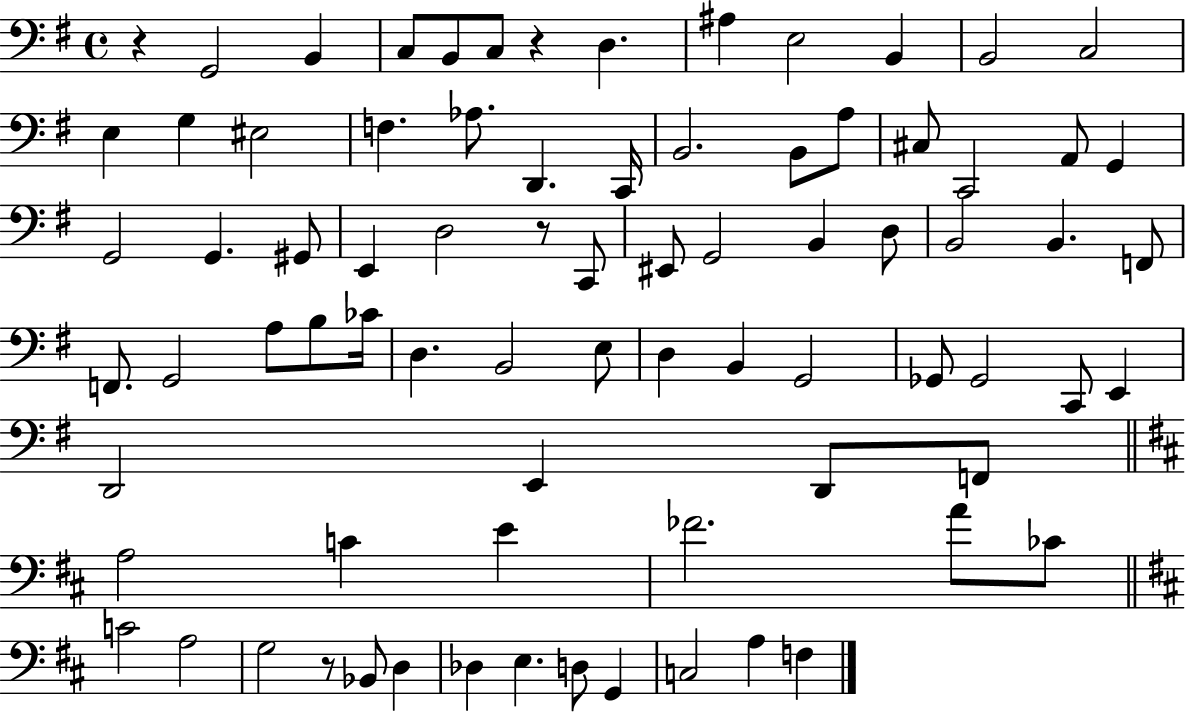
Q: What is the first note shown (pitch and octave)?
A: G2